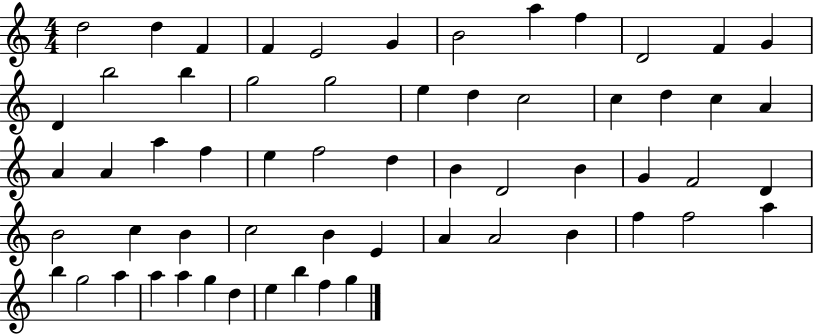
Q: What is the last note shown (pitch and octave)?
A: G5